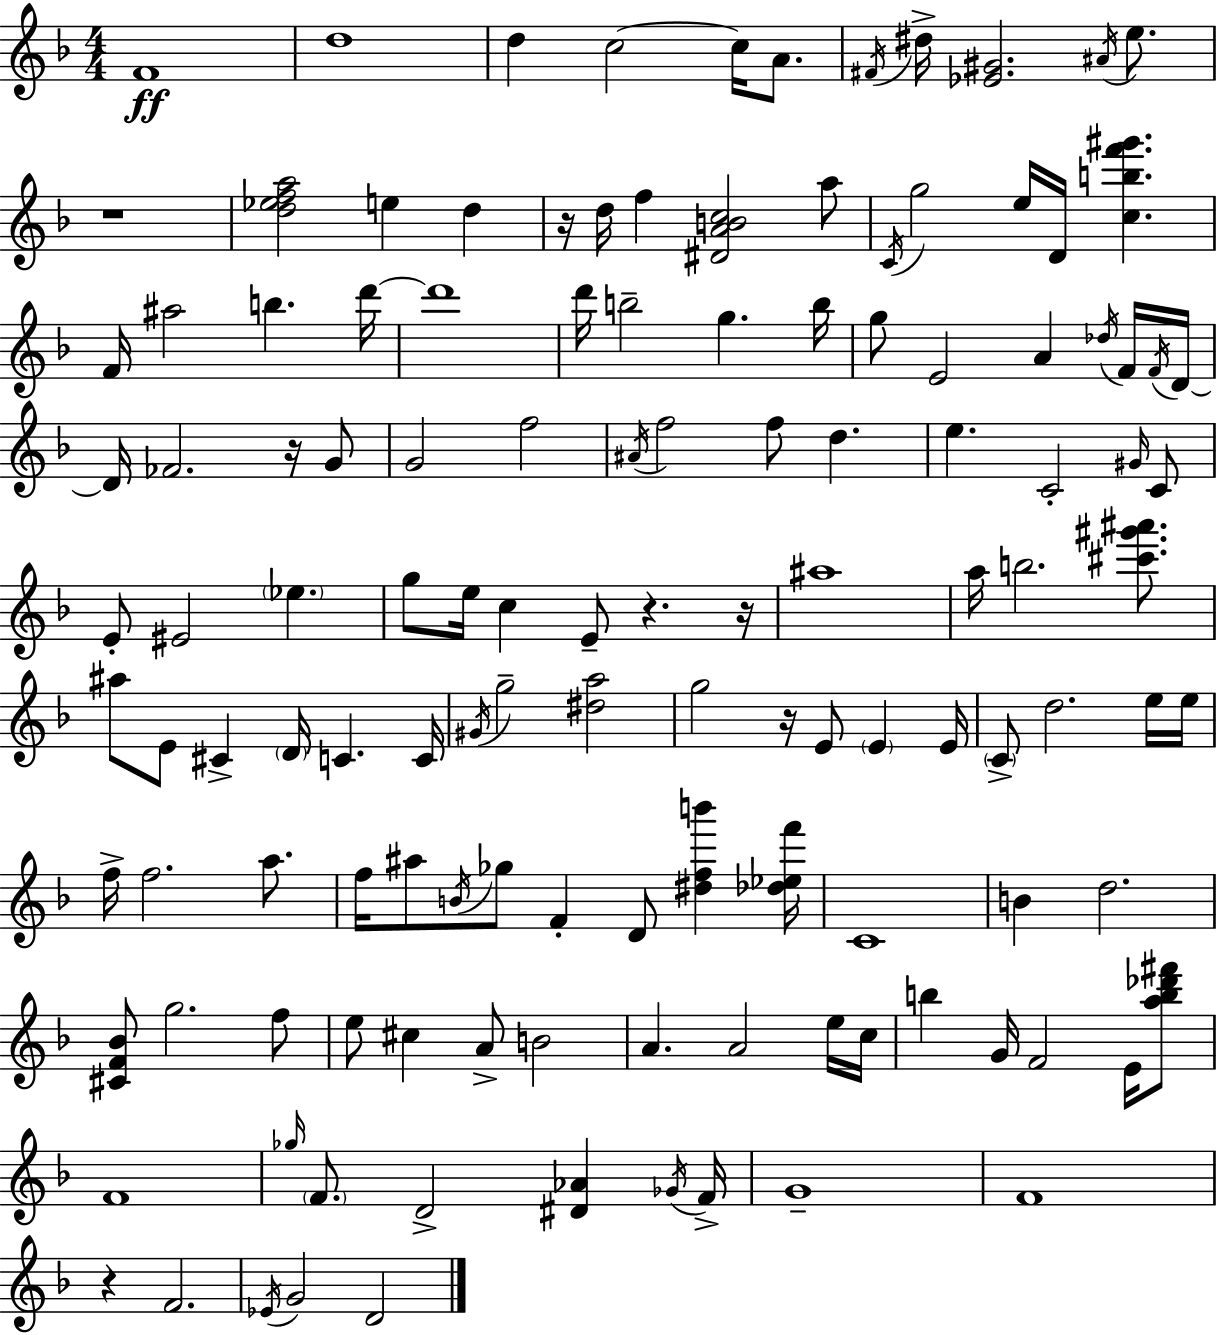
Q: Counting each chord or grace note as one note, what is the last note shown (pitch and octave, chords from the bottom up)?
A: D4